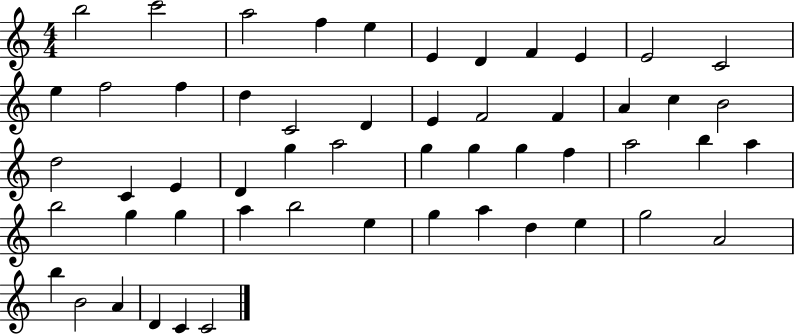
X:1
T:
M:4/4
L:1/8
K:C
b4 c'4 | a4 f2 e2 | E2 D2 F2 E2 | E4 C4 |
e2 f4 f2 | d2 C4 D2 | E2 F4 F2 | A2 c2 B4 |
d4 C2 E2 | D2 g2 a4 | g2 g2 g2 f2 | a4 b2 a2 |
b4 g2 g2 | a2 b4 e2 | g2 a2 d2 e2 | g4 A4 |
b2 B4 A2 | D2 C2 C4 |]